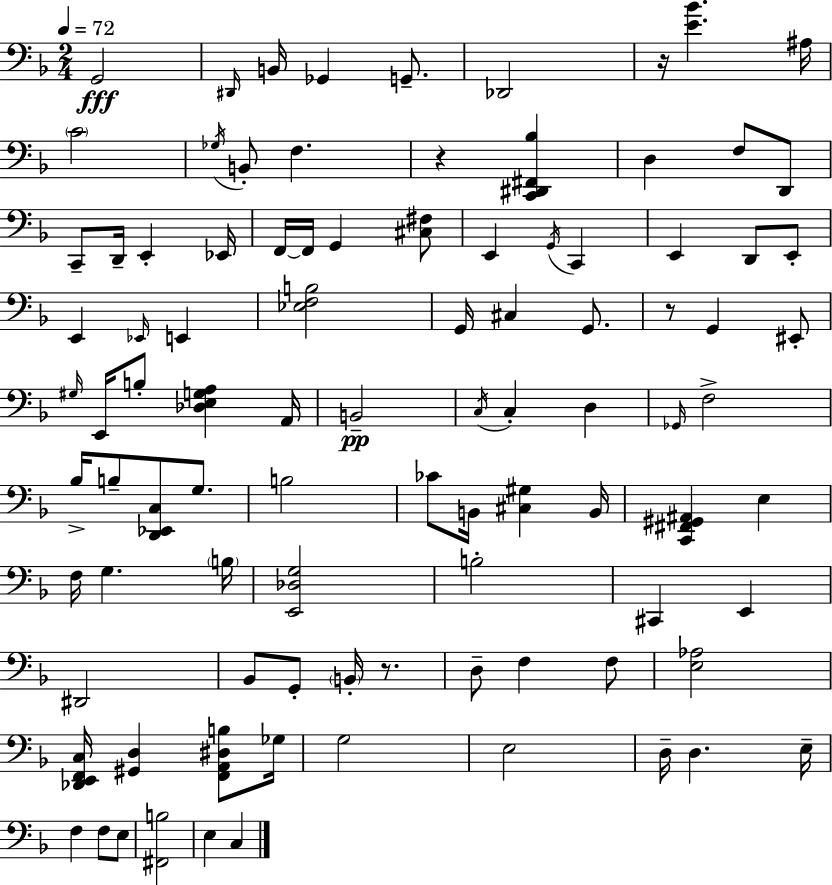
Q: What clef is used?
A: bass